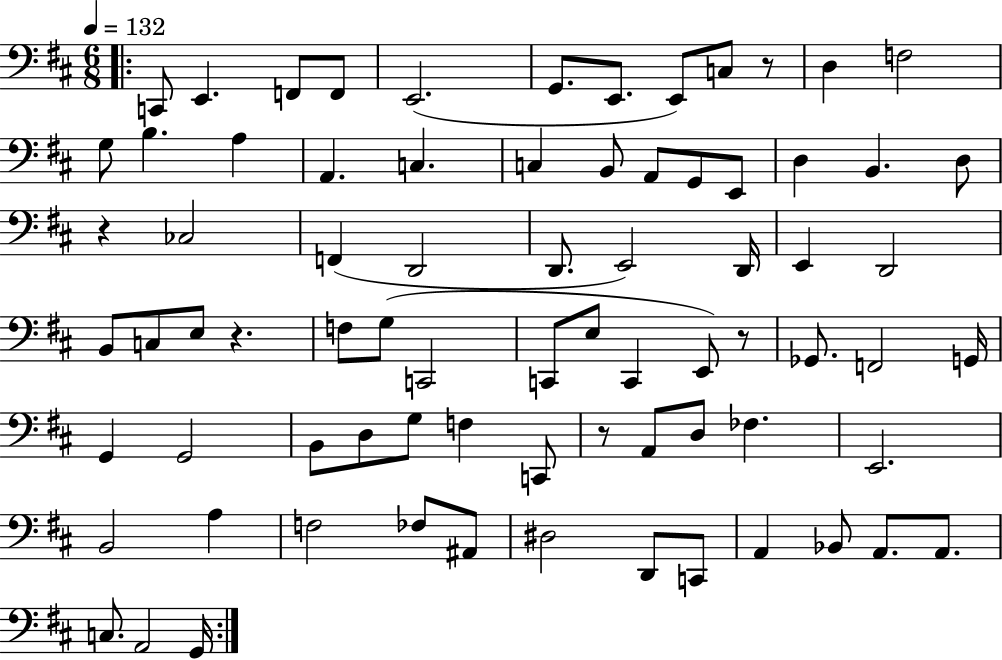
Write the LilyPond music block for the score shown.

{
  \clef bass
  \numericTimeSignature
  \time 6/8
  \key d \major
  \tempo 4 = 132
  \repeat volta 2 { \bar ".|:" c,8 e,4. f,8 f,8 | e,2.( | g,8. e,8. e,8) c8 r8 | d4 f2 | \break g8 b4. a4 | a,4. c4. | c4 b,8 a,8 g,8 e,8 | d4 b,4. d8 | \break r4 ces2 | f,4( d,2 | d,8. e,2) d,16 | e,4 d,2 | \break b,8 c8 e8 r4. | f8 g8( c,2 | c,8 e8 c,4 e,8) r8 | ges,8. f,2 g,16 | \break g,4 g,2 | b,8 d8 g8 f4 c,8 | r8 a,8 d8 fes4. | e,2. | \break b,2 a4 | f2 fes8 ais,8 | dis2 d,8 c,8 | a,4 bes,8 a,8. a,8. | \break c8. a,2 g,16 | }
}